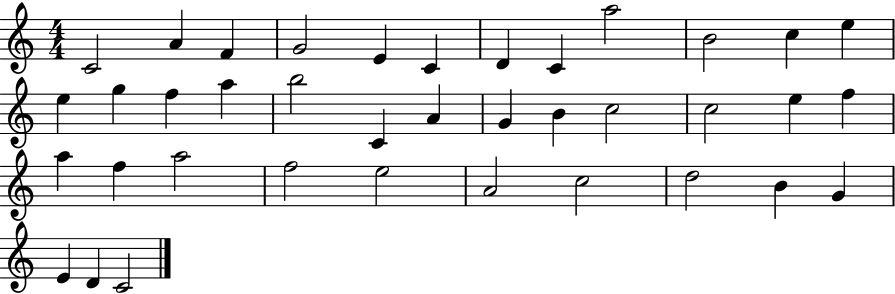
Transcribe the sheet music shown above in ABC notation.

X:1
T:
M:4/4
L:1/8
K:C
C4 A2 F2 | G4 E2 C2 | D2 C2 a4 | B4 c2 e2 |
e2 g2 f2 a2 | b4 C2 A2 | G2 B2 c4 | c4 e2 f2 |
a2 f2 a4 | f4 e4 | A4 c4 | d4 B2 G2 |
E2 D2 C4 |]